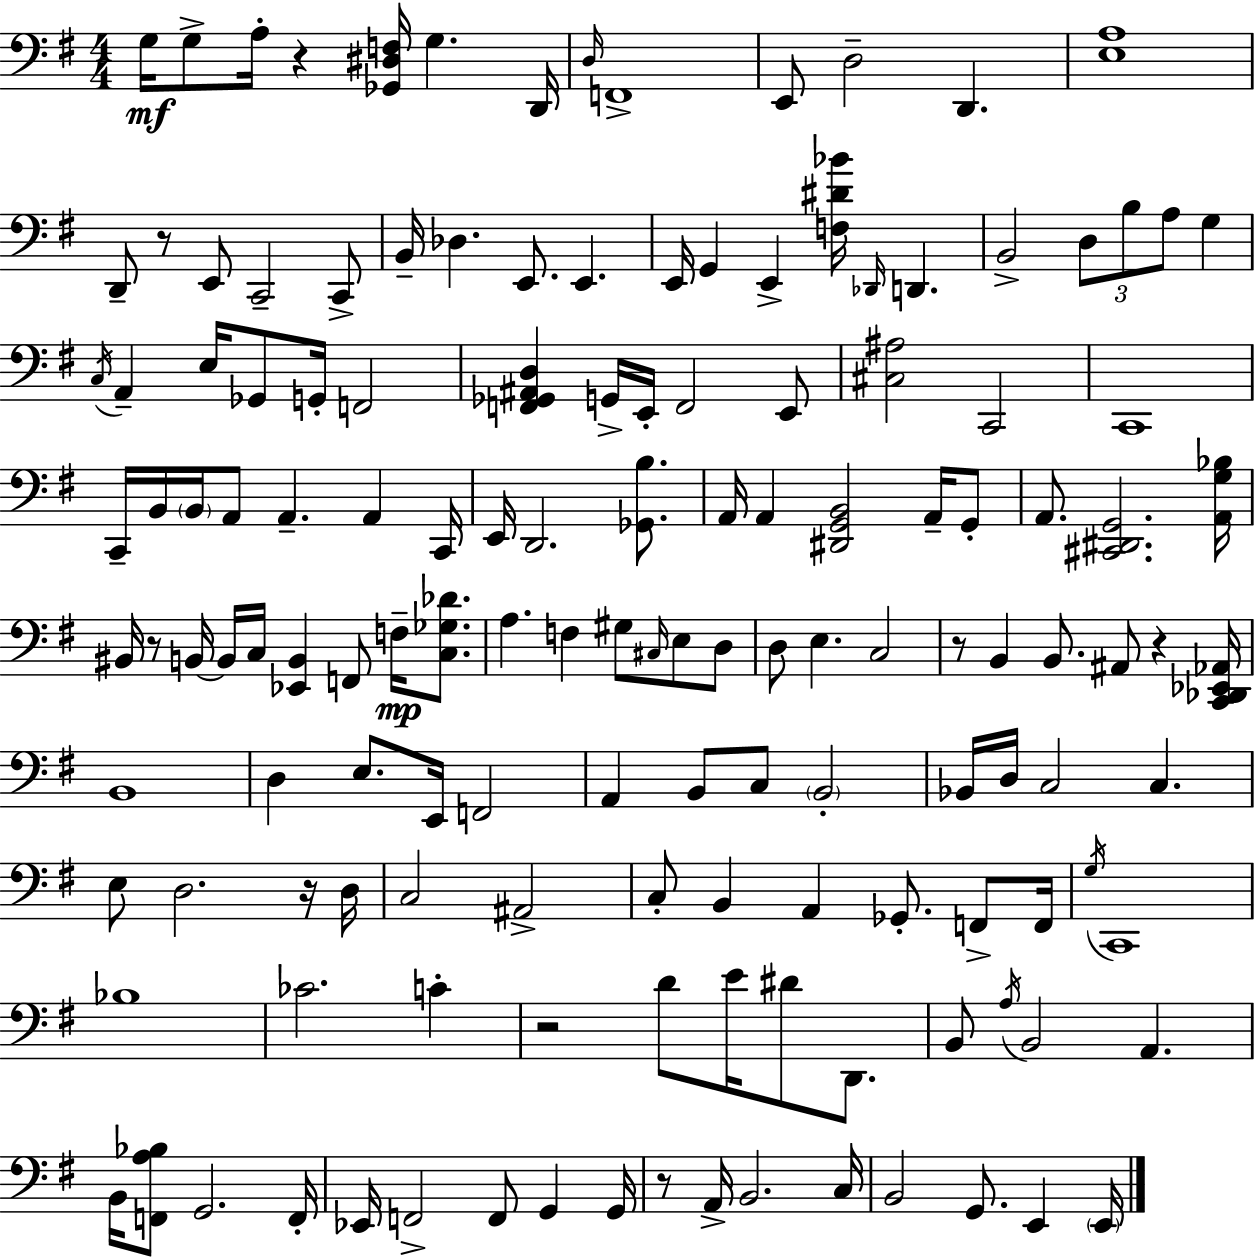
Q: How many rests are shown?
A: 8